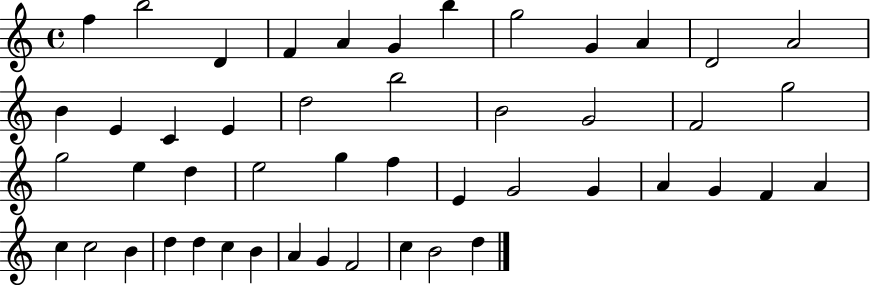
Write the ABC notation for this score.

X:1
T:
M:C
L:1/8
K:C
f2 b4 D2 | F2 A2 G2 b2 | g4 G2 A2 | D4 A4 |
B2 E2 C2 E2 | d4 b4 | B4 G4 | F4 g4 |
g4 e2 d2 | e4 g2 f2 | E2 G4 G2 | A2 G2 F2 A2 |
c2 c4 B2 | d2 d2 c2 B2 | A2 G2 F4 | c2 B4 d2 |]